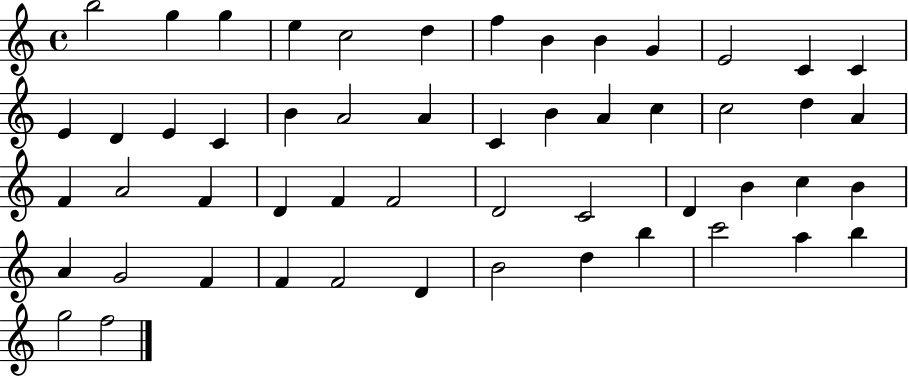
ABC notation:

X:1
T:
M:C
L:1/8
K:C
b4 g2 g2 | e2 c4 d2 | f2 B2 B2 G2 | E4 C2 C2 |
E2 D2 E2 C2 | B2 A4 A2 | C2 B2 A2 c2 | c4 d2 A2 |
F2 A4 F2 | D2 F2 F4 | D4 C4 | D2 B2 c2 B2 |
A2 G4 F2 | F2 F4 D2 | B4 d2 b2 | c'4 a2 b2 |
g4 f4 |]